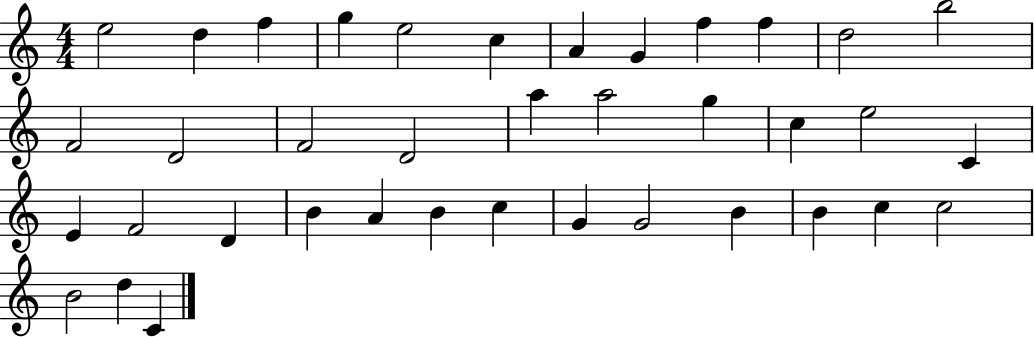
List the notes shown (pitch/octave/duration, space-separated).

E5/h D5/q F5/q G5/q E5/h C5/q A4/q G4/q F5/q F5/q D5/h B5/h F4/h D4/h F4/h D4/h A5/q A5/h G5/q C5/q E5/h C4/q E4/q F4/h D4/q B4/q A4/q B4/q C5/q G4/q G4/h B4/q B4/q C5/q C5/h B4/h D5/q C4/q